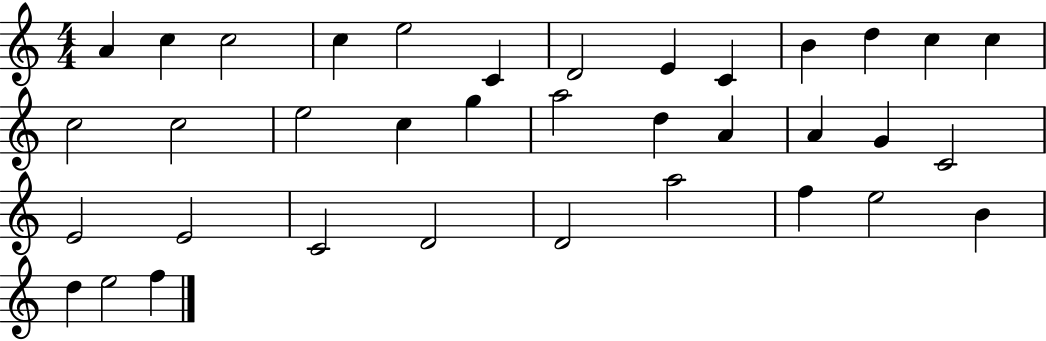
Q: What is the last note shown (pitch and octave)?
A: F5